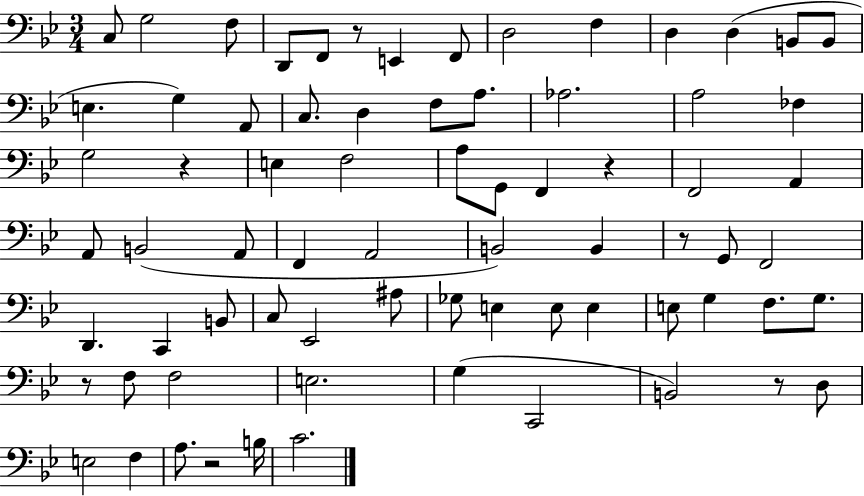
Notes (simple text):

C3/e G3/h F3/e D2/e F2/e R/e E2/q F2/e D3/h F3/q D3/q D3/q B2/e B2/e E3/q. G3/q A2/e C3/e. D3/q F3/e A3/e. Ab3/h. A3/h Fb3/q G3/h R/q E3/q F3/h A3/e G2/e F2/q R/q F2/h A2/q A2/e B2/h A2/e F2/q A2/h B2/h B2/q R/e G2/e F2/h D2/q. C2/q B2/e C3/e Eb2/h A#3/e Gb3/e E3/q E3/e E3/q E3/e G3/q F3/e. G3/e. R/e F3/e F3/h E3/h. G3/q C2/h B2/h R/e D3/e E3/h F3/q A3/e. R/h B3/s C4/h.